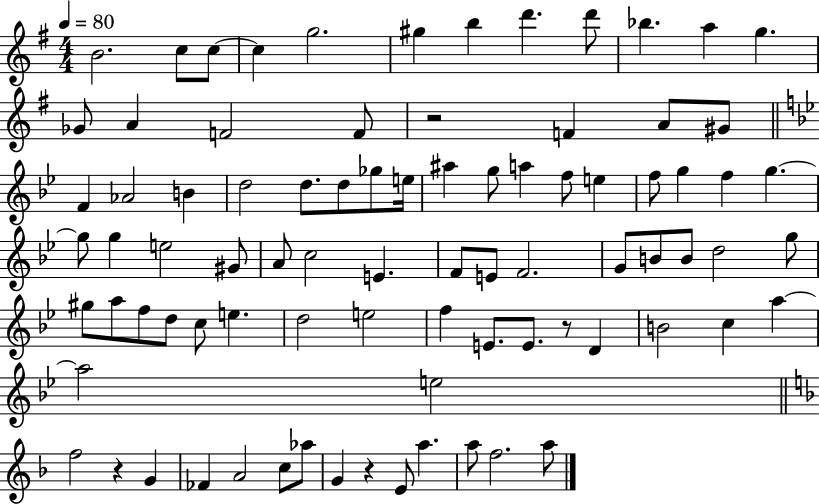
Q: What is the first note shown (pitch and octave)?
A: B4